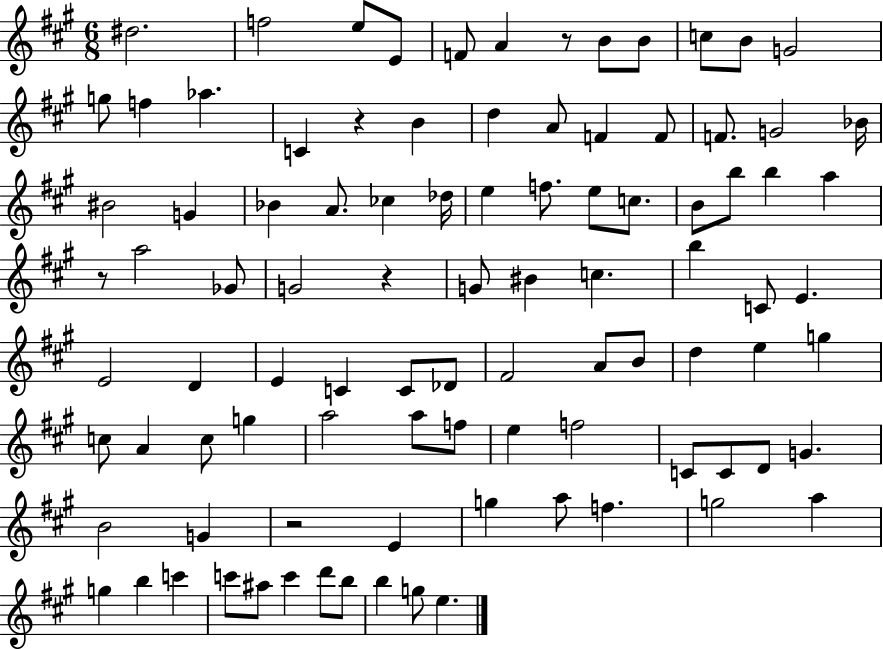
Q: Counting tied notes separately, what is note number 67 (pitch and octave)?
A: F5